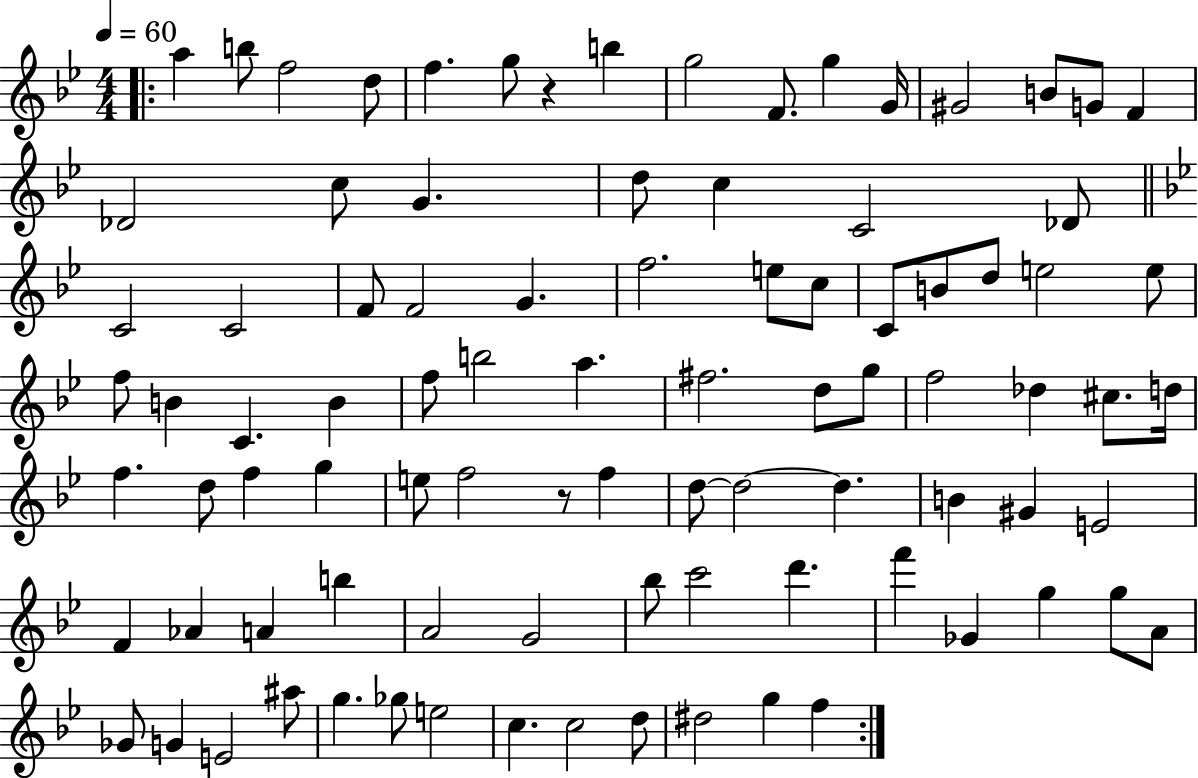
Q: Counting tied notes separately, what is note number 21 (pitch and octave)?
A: C4